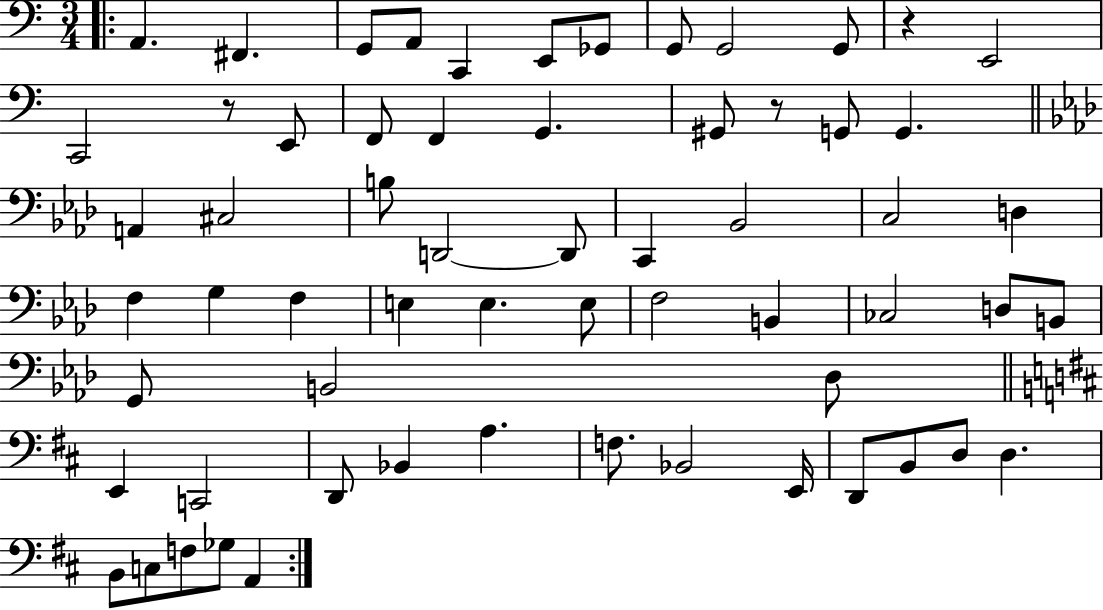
X:1
T:
M:3/4
L:1/8
K:C clef=bass
|: A,,3 ^F,,3 | G,, A,, C,,2 E,, _G,, | G,, G,,4 G,, | z2 E,,4 |
C,,4 z E,, | F,, F,,2 G,,3 | ^G,, z =G,, =G,,3 ||
K:Ab clef=bass
=A,,2 ^C,4 | =B, =D,,4- =D,, | C,,2 B,,4 | C,4 =D,2 |
F,2 G,2 F,2 | =E,2 =E,3 =E, | F,4 =B,,2 | _C,4 =D, =B,, |
G,, =B,,4 D, ||
K:D clef=bass
E,,2 =C,,4 | D,, _B,,2 A,3 | =F,3/2 _B,,4 E,,/2 | D,, B,, D, D,3 |
B,, =C, =F, _G, A,,2 :|